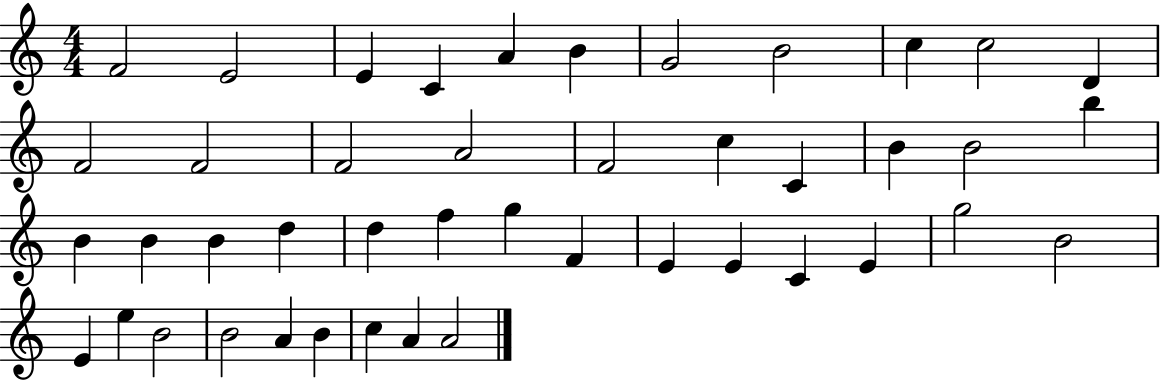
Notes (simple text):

F4/h E4/h E4/q C4/q A4/q B4/q G4/h B4/h C5/q C5/h D4/q F4/h F4/h F4/h A4/h F4/h C5/q C4/q B4/q B4/h B5/q B4/q B4/q B4/q D5/q D5/q F5/q G5/q F4/q E4/q E4/q C4/q E4/q G5/h B4/h E4/q E5/q B4/h B4/h A4/q B4/q C5/q A4/q A4/h